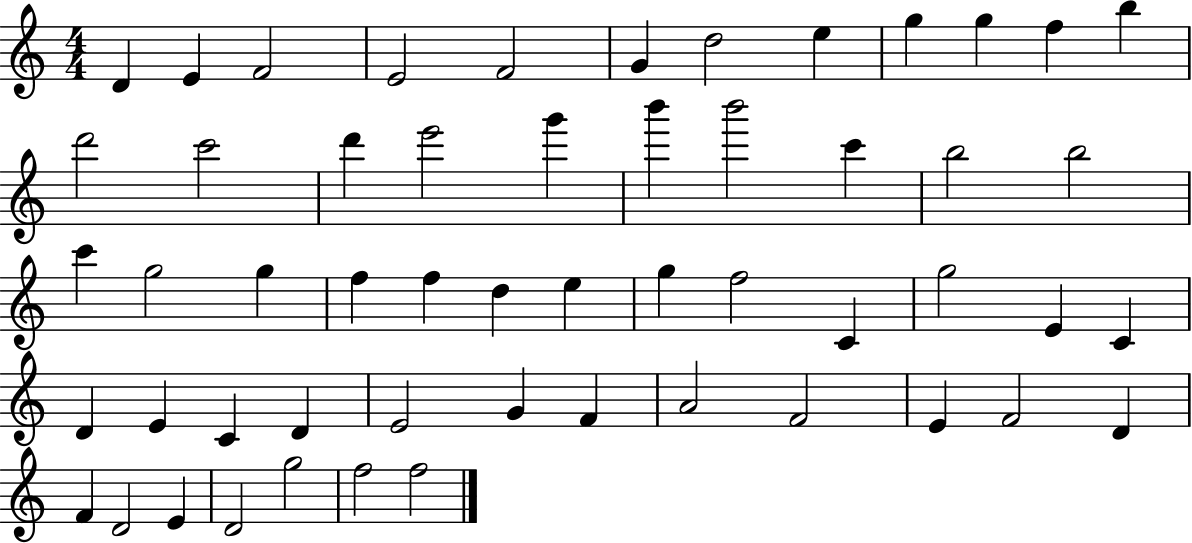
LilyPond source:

{
  \clef treble
  \numericTimeSignature
  \time 4/4
  \key c \major
  d'4 e'4 f'2 | e'2 f'2 | g'4 d''2 e''4 | g''4 g''4 f''4 b''4 | \break d'''2 c'''2 | d'''4 e'''2 g'''4 | b'''4 b'''2 c'''4 | b''2 b''2 | \break c'''4 g''2 g''4 | f''4 f''4 d''4 e''4 | g''4 f''2 c'4 | g''2 e'4 c'4 | \break d'4 e'4 c'4 d'4 | e'2 g'4 f'4 | a'2 f'2 | e'4 f'2 d'4 | \break f'4 d'2 e'4 | d'2 g''2 | f''2 f''2 | \bar "|."
}